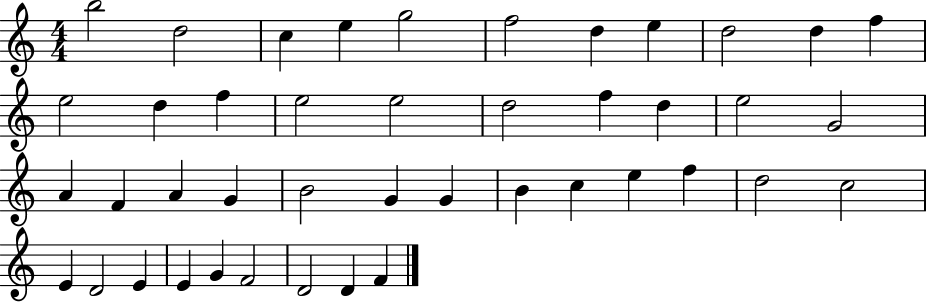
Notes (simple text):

B5/h D5/h C5/q E5/q G5/h F5/h D5/q E5/q D5/h D5/q F5/q E5/h D5/q F5/q E5/h E5/h D5/h F5/q D5/q E5/h G4/h A4/q F4/q A4/q G4/q B4/h G4/q G4/q B4/q C5/q E5/q F5/q D5/h C5/h E4/q D4/h E4/q E4/q G4/q F4/h D4/h D4/q F4/q